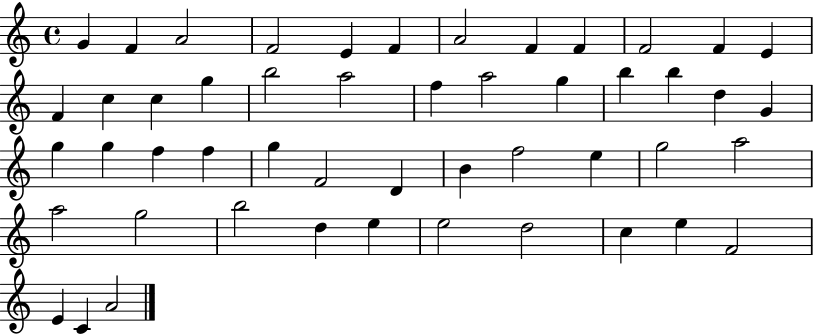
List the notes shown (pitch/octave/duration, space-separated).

G4/q F4/q A4/h F4/h E4/q F4/q A4/h F4/q F4/q F4/h F4/q E4/q F4/q C5/q C5/q G5/q B5/h A5/h F5/q A5/h G5/q B5/q B5/q D5/q G4/q G5/q G5/q F5/q F5/q G5/q F4/h D4/q B4/q F5/h E5/q G5/h A5/h A5/h G5/h B5/h D5/q E5/q E5/h D5/h C5/q E5/q F4/h E4/q C4/q A4/h